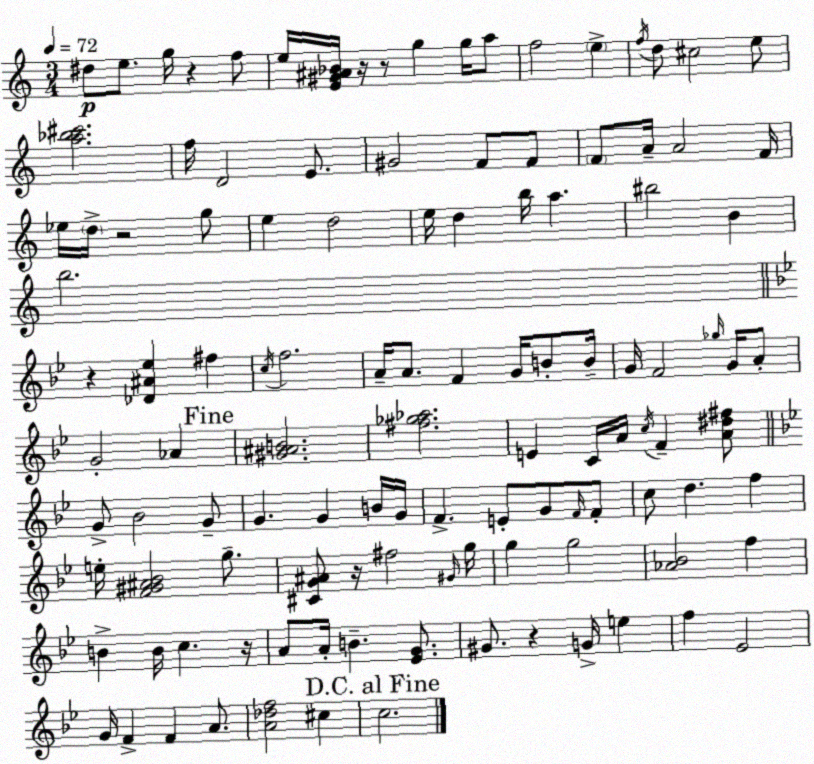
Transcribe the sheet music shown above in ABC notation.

X:1
T:
M:3/4
L:1/8
Q:1/4=72
K:Am
!p!^d e3/2 g/2 z2 f | e/2 [E^G^A_B]/2 z/2 z =g2 =g/2 =a | f4 !accent!e2 | {/f/2} d ^c4 e |
[a_b^c']6 | f/2 D4 E3/2 | ^G4 F F | F !tenuto!A/2 A4 F/2 |
_e/2 !accent!d/2 z4 g | e2 d4 | e/2 d2 b/2 a3 | ^b4 =B2 |
b6 ||
K:Bb
z2 [_D^Ae]2 ^f2 | {/c/2} f6 | !tenuto!A/2 A3/2 F2 G/2 .=B !tenuto!=B/2 | G/2 F4 {_g/2} =G/2 .A |
.G4 _A2 "^Fine"| [^G^A=B]6 | [^f_g_a]6 | =E2 C/2 A/2 {/c/2} !tenuto!F2 [A^d^f] ||
K:Gm
!accent!G B4 !tenuto!G | G3 G2 =B/2 G/2 | !accent!F3 .=E G {F/2} .F | c d3 f2 |
.=e/2 [F^G^AB]4 !tenuto!=g3/2 | [^CG^A] z/2 ^f4 {^G/2} =g/2 | g2 g4 | [_AB]4 f2 |
!accent!=B2 =B/2 c3 z/2 | A .A/2 !tenuto!=B3 [EG]3/2 | ^G3/2 z2 !accent!=G/2 =e2 | f2 E4 |
G/2 !accent!F2 F2 A3/2 | [A_df]4 ^c2 | c6 "^D.C. al Fine"|]